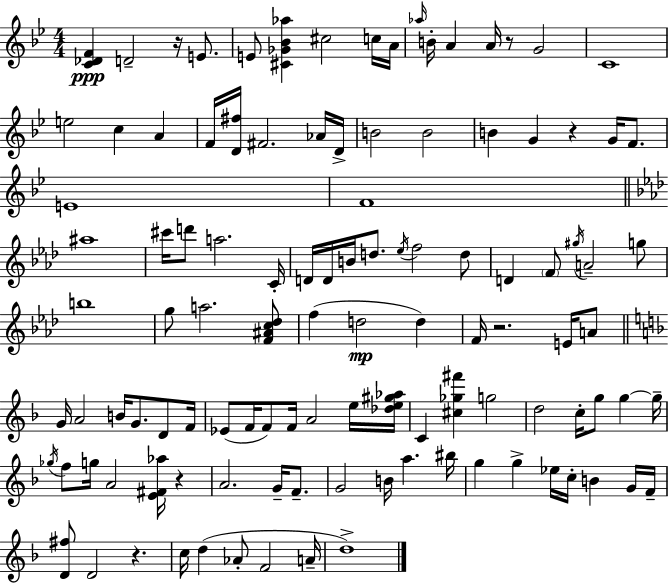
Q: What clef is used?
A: treble